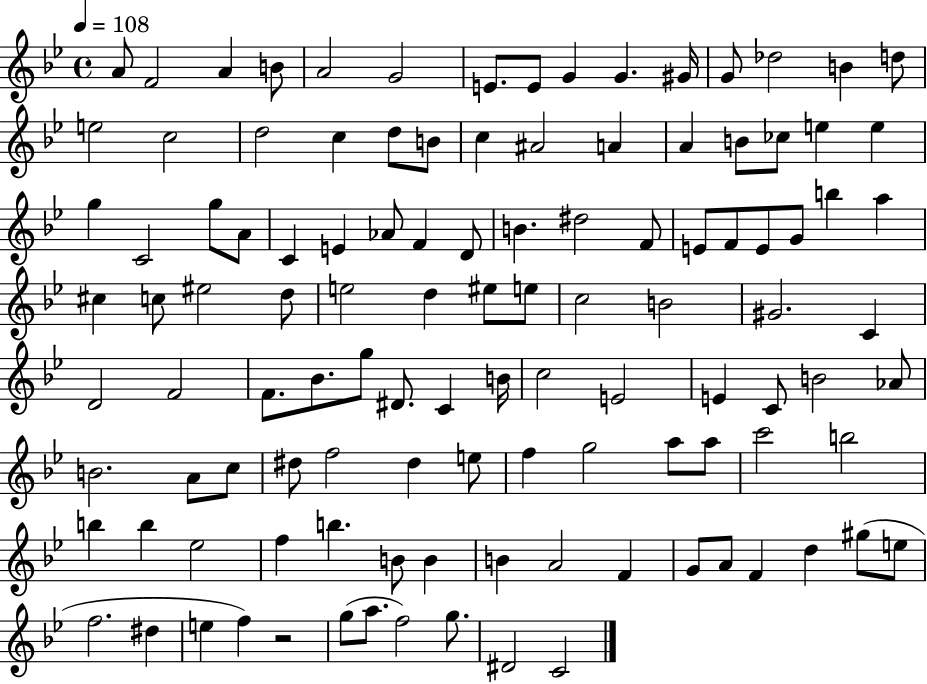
A4/e F4/h A4/q B4/e A4/h G4/h E4/e. E4/e G4/q G4/q. G#4/s G4/e Db5/h B4/q D5/e E5/h C5/h D5/h C5/q D5/e B4/e C5/q A#4/h A4/q A4/q B4/e Cb5/e E5/q E5/q G5/q C4/h G5/e A4/e C4/q E4/q Ab4/e F4/q D4/e B4/q. D#5/h F4/e E4/e F4/e E4/e G4/e B5/q A5/q C#5/q C5/e E#5/h D5/e E5/h D5/q E#5/e E5/e C5/h B4/h G#4/h. C4/q D4/h F4/h F4/e. Bb4/e. G5/e D#4/e. C4/q B4/s C5/h E4/h E4/q C4/e B4/h Ab4/e B4/h. A4/e C5/e D#5/e F5/h D#5/q E5/e F5/q G5/h A5/e A5/e C6/h B5/h B5/q B5/q Eb5/h F5/q B5/q. B4/e B4/q B4/q A4/h F4/q G4/e A4/e F4/q D5/q G#5/e E5/e F5/h. D#5/q E5/q F5/q R/h G5/e A5/e. F5/h G5/e. D#4/h C4/h